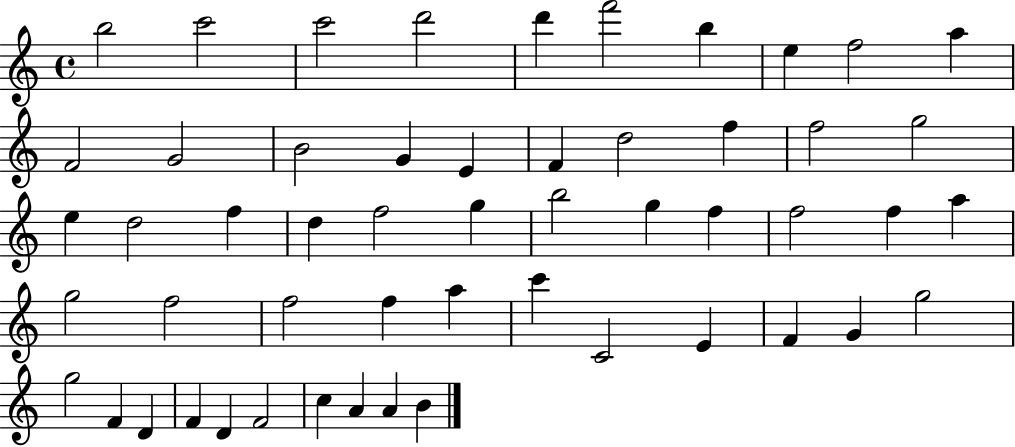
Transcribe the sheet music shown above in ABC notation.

X:1
T:
M:C
L:1/8
K:C
b4 c'4 | c'4 d'4 | d'2 f'4 b2 | e2 f4 a2 |
F4 G4 | B4 G2 E2 | F2 d4 f2 | f4 g4 |
e2 d4 f2 | d2 f4 g2 | b4 g2 f2 | f4 f2 a2 |
g4 f4 | f4 f2 a2 | c'2 C4 E2 | F2 G2 g4 |
g4 F2 D2 | F2 D2 F4 | c2 A2 A2 B2 |]